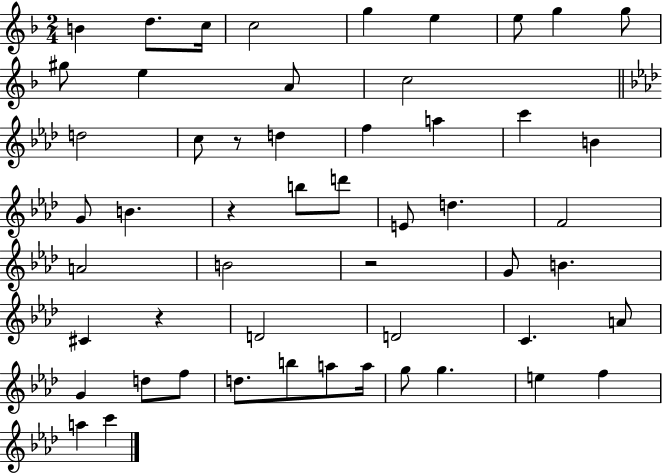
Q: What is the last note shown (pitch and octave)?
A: C6